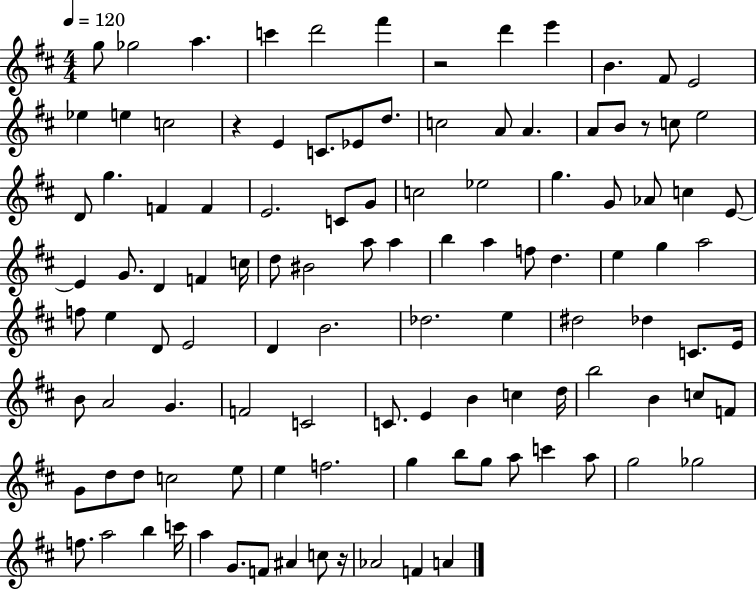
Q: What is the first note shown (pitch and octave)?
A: G5